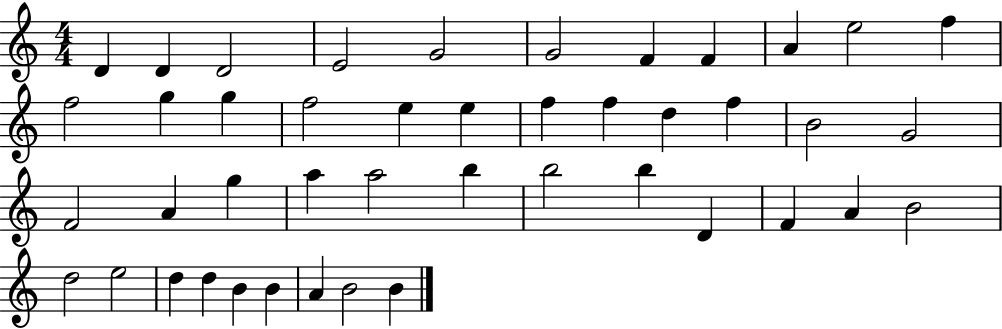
D4/q D4/q D4/h E4/h G4/h G4/h F4/q F4/q A4/q E5/h F5/q F5/h G5/q G5/q F5/h E5/q E5/q F5/q F5/q D5/q F5/q B4/h G4/h F4/h A4/q G5/q A5/q A5/h B5/q B5/h B5/q D4/q F4/q A4/q B4/h D5/h E5/h D5/q D5/q B4/q B4/q A4/q B4/h B4/q